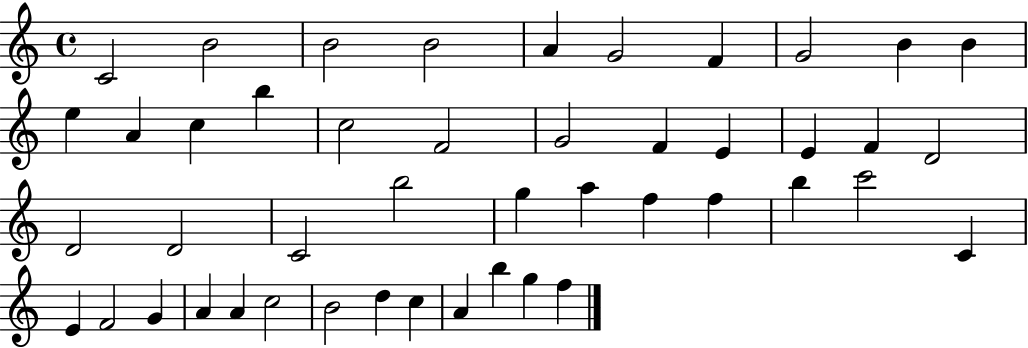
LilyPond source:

{
  \clef treble
  \time 4/4
  \defaultTimeSignature
  \key c \major
  c'2 b'2 | b'2 b'2 | a'4 g'2 f'4 | g'2 b'4 b'4 | \break e''4 a'4 c''4 b''4 | c''2 f'2 | g'2 f'4 e'4 | e'4 f'4 d'2 | \break d'2 d'2 | c'2 b''2 | g''4 a''4 f''4 f''4 | b''4 c'''2 c'4 | \break e'4 f'2 g'4 | a'4 a'4 c''2 | b'2 d''4 c''4 | a'4 b''4 g''4 f''4 | \break \bar "|."
}